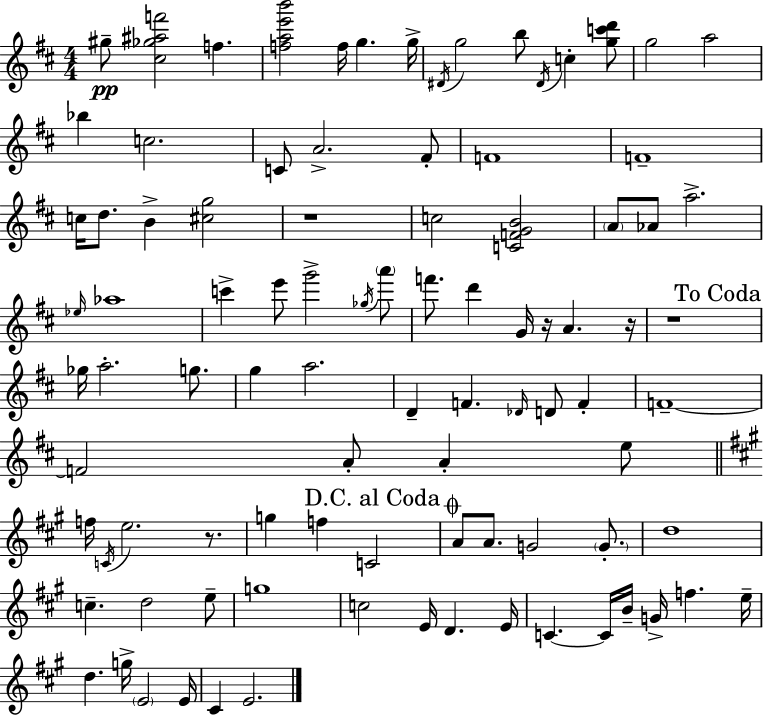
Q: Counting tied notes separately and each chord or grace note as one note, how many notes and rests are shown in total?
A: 93